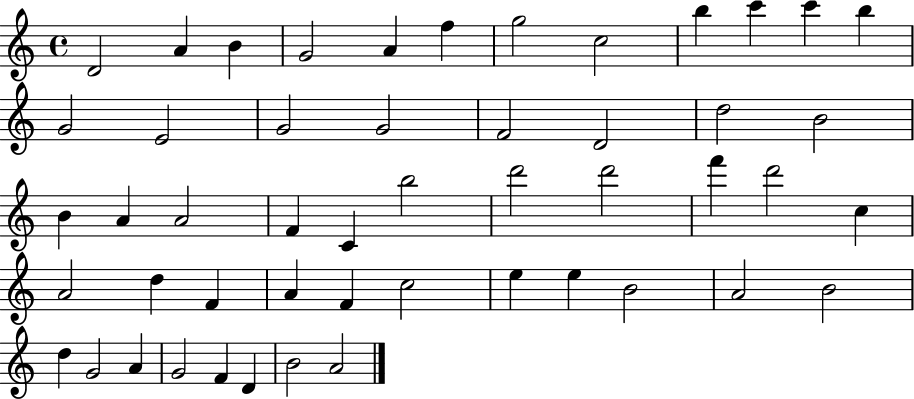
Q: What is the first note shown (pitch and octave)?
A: D4